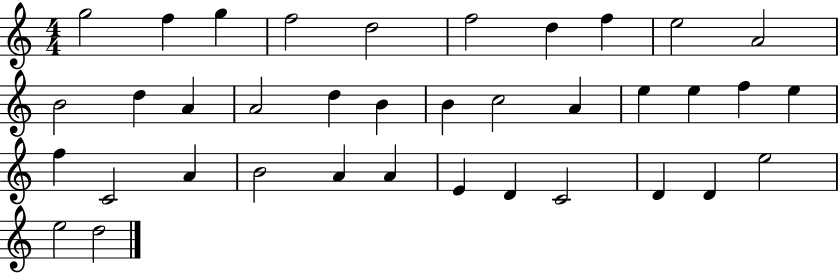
{
  \clef treble
  \numericTimeSignature
  \time 4/4
  \key c \major
  g''2 f''4 g''4 | f''2 d''2 | f''2 d''4 f''4 | e''2 a'2 | \break b'2 d''4 a'4 | a'2 d''4 b'4 | b'4 c''2 a'4 | e''4 e''4 f''4 e''4 | \break f''4 c'2 a'4 | b'2 a'4 a'4 | e'4 d'4 c'2 | d'4 d'4 e''2 | \break e''2 d''2 | \bar "|."
}